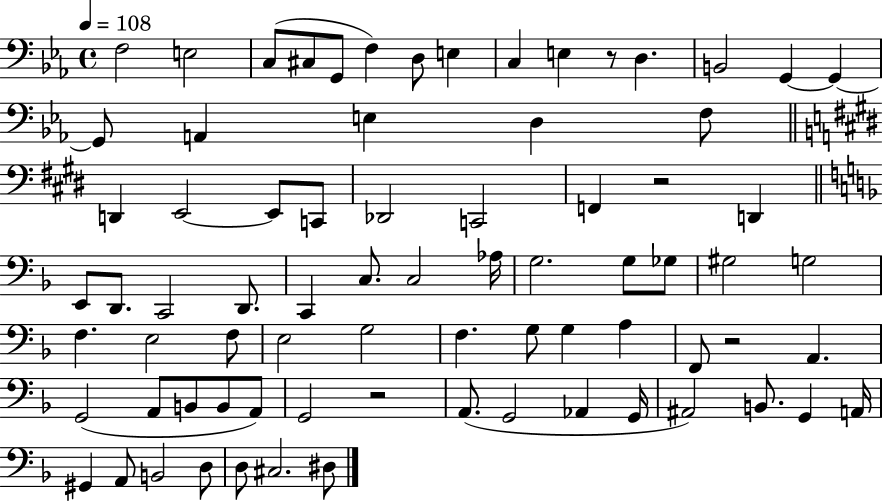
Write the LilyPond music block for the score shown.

{
  \clef bass
  \time 4/4
  \defaultTimeSignature
  \key ees \major
  \tempo 4 = 108
  f2 e2 | c8( cis8 g,8 f4) d8 e4 | c4 e4 r8 d4. | b,2 g,4~ g,4~ | \break g,8 a,4 e4 d4 f8 | \bar "||" \break \key e \major d,4 e,2~ e,8 c,8 | des,2 c,2 | f,4 r2 d,4 | \bar "||" \break \key f \major e,8 d,8. c,2 d,8. | c,4 c8. c2 aes16 | g2. g8 ges8 | gis2 g2 | \break f4. e2 f8 | e2 g2 | f4. g8 g4 a4 | f,8 r2 a,4. | \break g,2( a,8 b,8 b,8 a,8) | g,2 r2 | a,8.( g,2 aes,4 g,16 | ais,2) b,8. g,4 a,16 | \break gis,4 a,8 b,2 d8 | d8 cis2. dis8 | \bar "|."
}